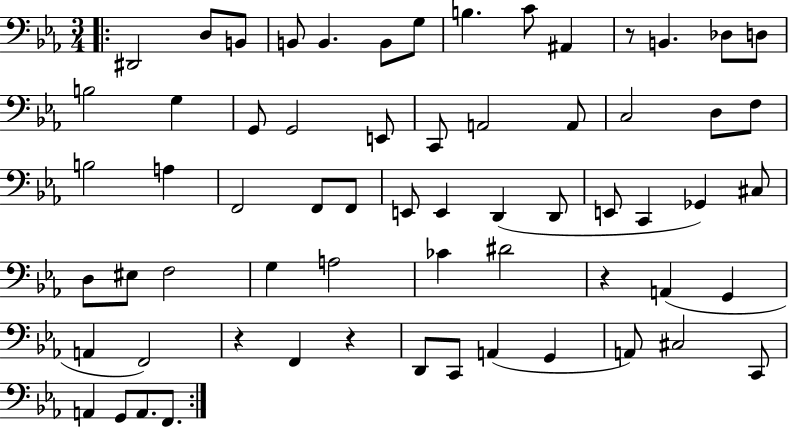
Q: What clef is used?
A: bass